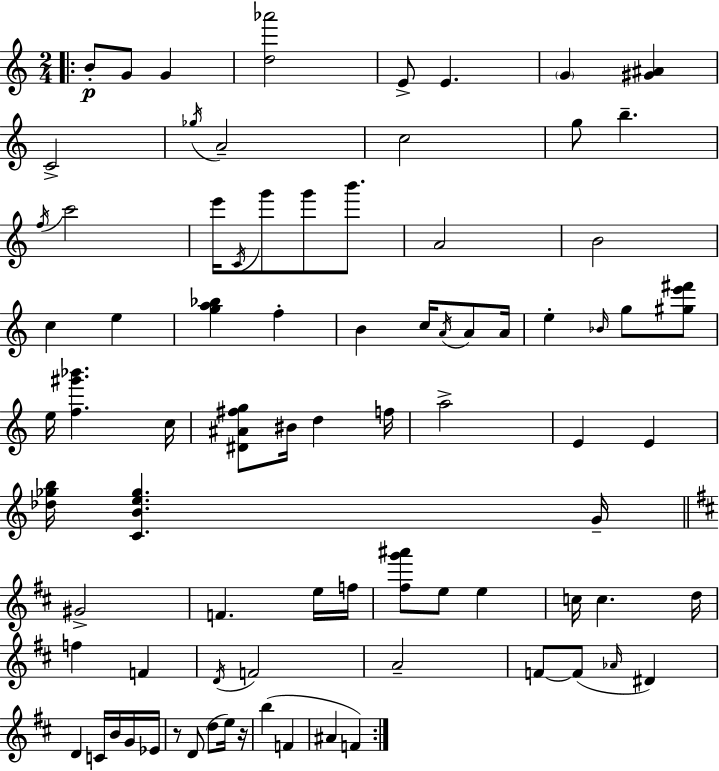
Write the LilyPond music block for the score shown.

{
  \clef treble
  \numericTimeSignature
  \time 2/4
  \key a \minor
  \repeat volta 2 { \bar ".|:" b'8-.\p g'8 g'4 | <d'' aes'''>2 | e'8-> e'4. | \parenthesize g'4 <gis' ais'>4 | \break c'2-> | \acciaccatura { ges''16 } a'2-- | c''2 | g''8 b''4.-- | \break \acciaccatura { f''16 } c'''2 | e'''16 \acciaccatura { c'16 } g'''8 g'''8 b'''8. | a'2 | b'2 | \break c''4 e''4 | <g'' a'' bes''>4 f''4-. | b'4 c''16 \acciaccatura { a'16 } a'8 a'16 | e''4-. \grace { bes'16 } g''8 <gis'' e''' fis'''>8 | \break e''16 <f'' gis''' bes'''>4. c''16 | <dis' ais' fis'' g''>8 bis'16 d''4 f''16 | a''2-> | e'4 e'4 | \break <des'' ges'' b''>16 <c' b' e'' ges''>4. g'16-- | \bar "||" \break \key d \major gis'2-> | f'4. e''16 f''16 | <fis'' g''' ais'''>8 e''8 e''4 | c''16 c''4. d''16 | \break f''4 f'4 | \acciaccatura { d'16 } f'2 | a'2-- | f'8~ f'8( \grace { aes'16 } dis'4) | \break d'4 c'16 b'16 g'16 ees'16 | r8 d'8( d''8 e''16) r16 | b''4( f'4 | ais'4 f'4) | \break }
}